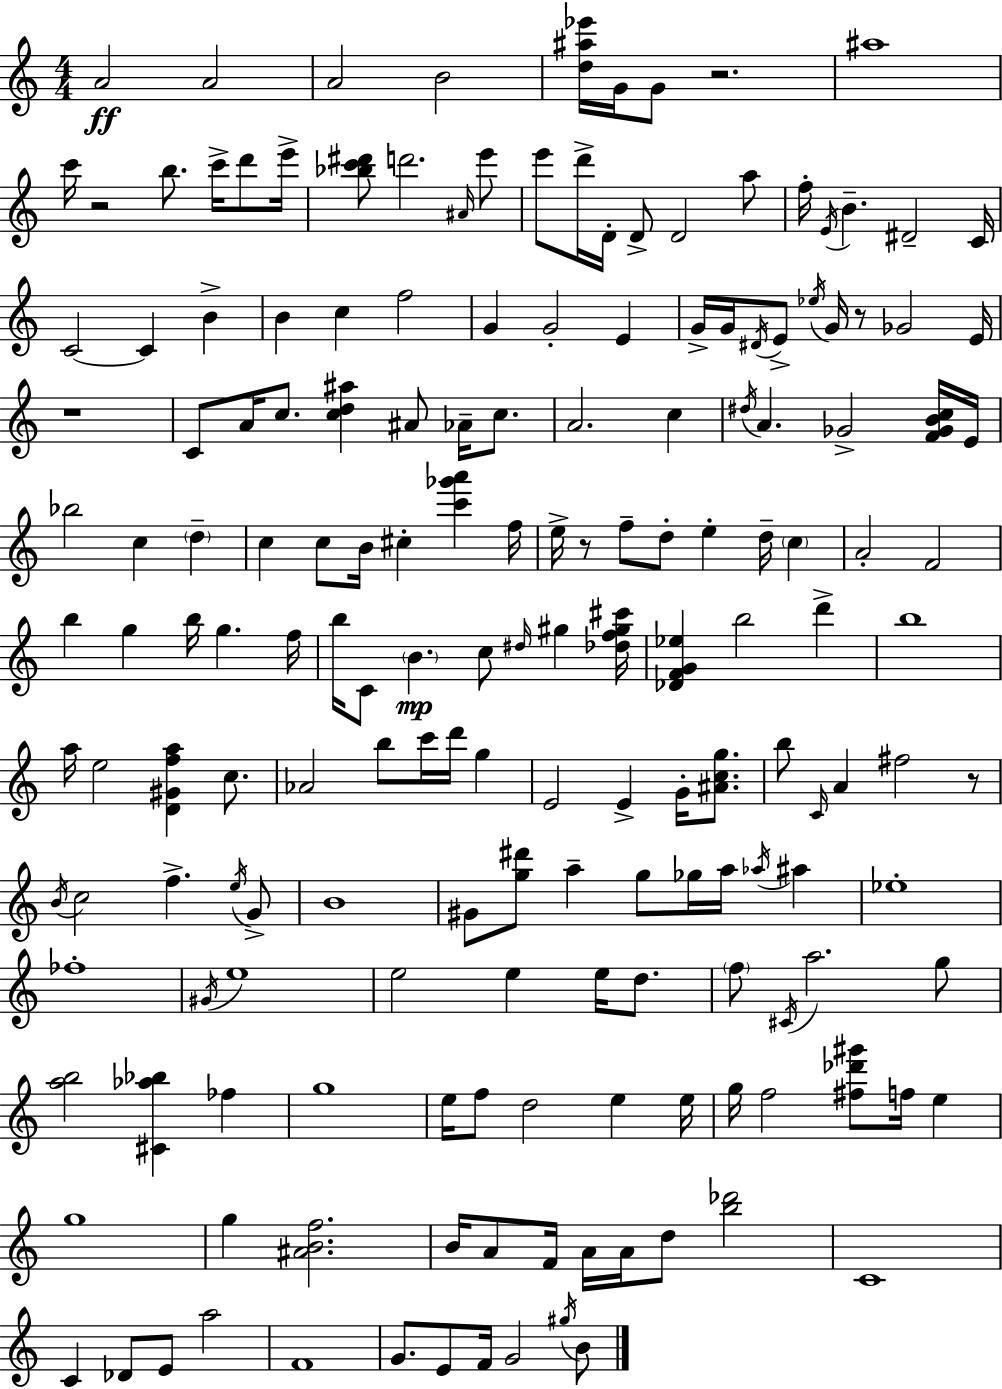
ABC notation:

X:1
T:
M:4/4
L:1/8
K:Am
!ff!A4 A4 | A4 B4 | [d^a_e']/2 G/2 G z6 | ^a8 |
c'/2 z4 b3/2 !accent!c'/2 d' !accent!e'/2 | [_bc'^d'] =d'6 {^A/2} e' | e' !accent!d'/2 .D/2 !accent!D D4 a | .f/2 {/E/2} !tenuto!B3 !tenuto!^D4 C/2 |
C4- C2 !accent!B2 | B2 c2 f4 | G2 .G4 E2 | !accent!G/2 G/2 {/^D/2} !accent!E {/_e/2} G/2 z _G4 =E/2 |
z8 | C A/2 c3/2 [cd^a]2 ^A !tenuto!_A/2 c3/2 | A6 c2 | {/^d/2} A3 !accent!_G4 [F_GBc]/2 E/2 |
_b4 c2 !tenuto!d2 | c2 c B/2 .^c2 [=c'_g'a']2 f/2 | !accent!e/2 z !tenuto!f .d .e2 !tenuto!d/2 c2 | .A4 F4 |
b2 g2 b/2 g3 f/2 | b/2 C !mp!B3 c {^d/2} ^g2 [_df^g^c']/2 | [_DFG_e]2 b4 !accent!=d'2 | b8 |
a/2 e4 [D^Gfa]2 c3/2 | _A4 b c'/2 d'/2 g2 | E4 !accent!E2 .G/2 [^Acg]3/2 | b {C/2} A2 ^f4 z |
{/B/2} c4 !accent!f3 {/e/2} !accent!G | B8 | ^G [=g^d'] !tenuto!a2 =g _g/2 a/2 {/_a/2} ^a2 | ._e8 |
._f8 | {/^G/2} e8 | e4 e2 e/2 d3/2 | f {/^C/2} a6 g |
[ab]4 [^C_a_b]2 _f2 | g8 | e/2 f d4 e2 e/2 | g/2 f4 [^f_d'^g'] =f/2 e2 |
g8 | g2 [^ABf]6 | B/2 A F/2 A/2 A/2 d [b_d']4 | C8 |
C2 _D E a4 | F8 | G3/2 E F/2 G4 {/^g/2} B |]